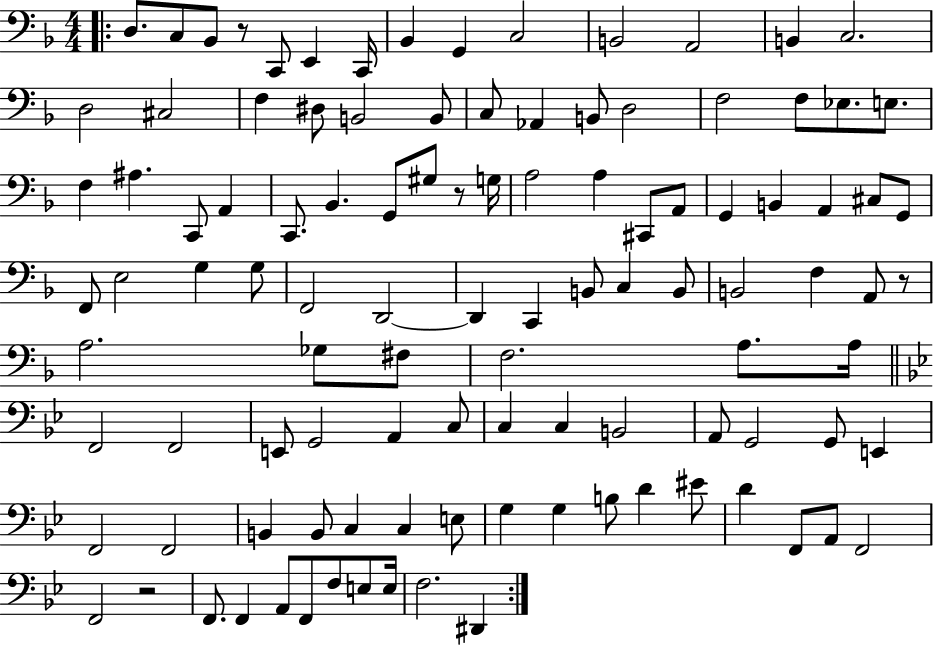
{
  \clef bass
  \numericTimeSignature
  \time 4/4
  \key f \major
  \repeat volta 2 { \bar ".|:" d8. c8 bes,8 r8 c,8 e,4 c,16 | bes,4 g,4 c2 | b,2 a,2 | b,4 c2. | \break d2 cis2 | f4 dis8 b,2 b,8 | c8 aes,4 b,8 d2 | f2 f8 ees8. e8. | \break f4 ais4. c,8 a,4 | c,8. bes,4. g,8 gis8 r8 g16 | a2 a4 cis,8 a,8 | g,4 b,4 a,4 cis8 g,8 | \break f,8 e2 g4 g8 | f,2 d,2~ | d,4 c,4 b,8 c4 b,8 | b,2 f4 a,8 r8 | \break a2. ges8 fis8 | f2. a8. a16 | \bar "||" \break \key bes \major f,2 f,2 | e,8 g,2 a,4 c8 | c4 c4 b,2 | a,8 g,2 g,8 e,4 | \break f,2 f,2 | b,4 b,8 c4 c4 e8 | g4 g4 b8 d'4 eis'8 | d'4 f,8 a,8 f,2 | \break f,2 r2 | f,8. f,4 a,8 f,8 f8 e8 e16 | f2. dis,4 | }
}